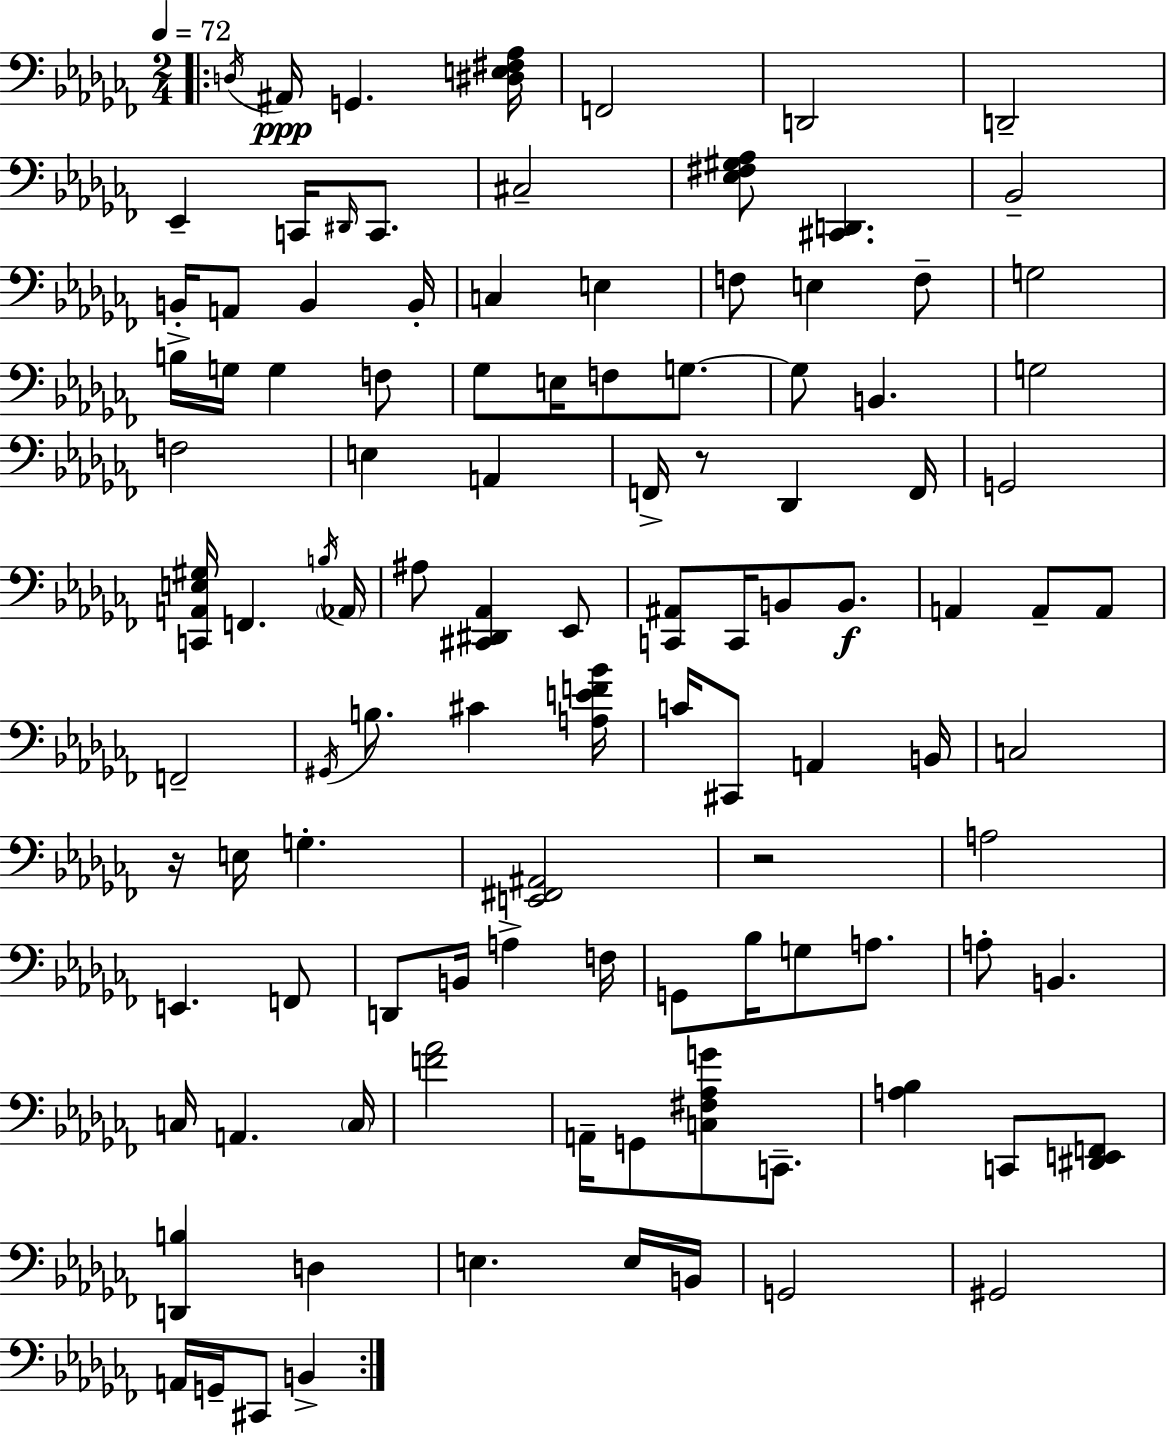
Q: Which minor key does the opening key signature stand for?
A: Ab minor